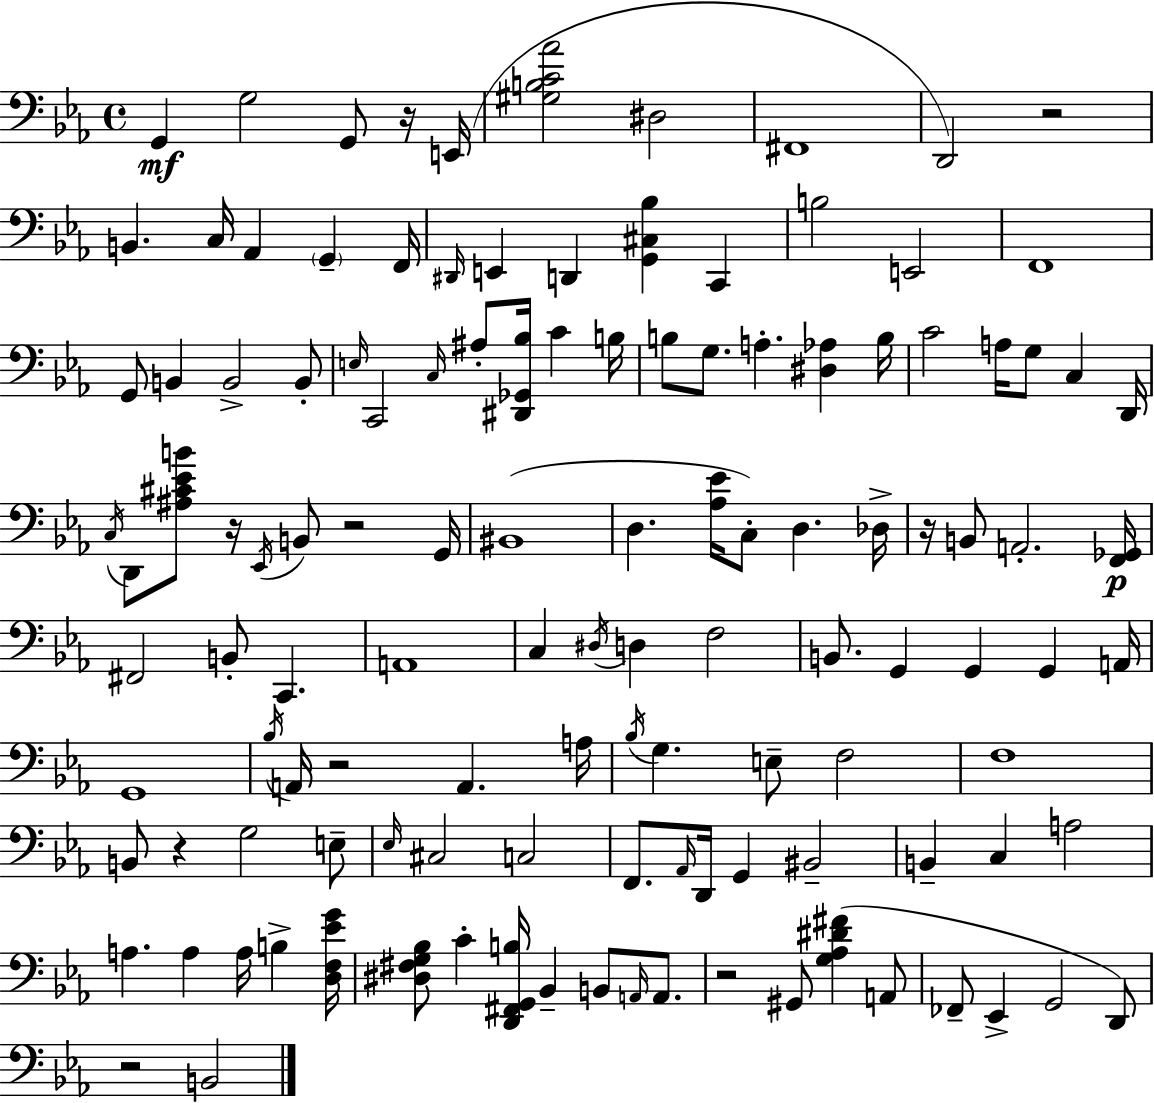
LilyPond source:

{
  \clef bass
  \time 4/4
  \defaultTimeSignature
  \key c \minor
  g,4\mf g2 g,8 r16 e,16( | <gis b c' aes'>2 dis2 | fis,1 | d,2) r2 | \break b,4. c16 aes,4 \parenthesize g,4-- f,16 | \grace { dis,16 } e,4 d,4 <g, cis bes>4 c,4 | b2 e,2 | f,1 | \break g,8 b,4 b,2-> b,8-. | \grace { e16 } c,2 \grace { c16 } ais8-. <dis, ges, bes>16 c'4 b16 | b8 g8. a4.-. <dis aes>4 b16 | c'2 a16 g8 c4 d,16 | \break \acciaccatura { c16 } d,8 <ais cis' ees' b'>8 r16 \acciaccatura { ees,16 } b,8 r2 g,16 | bis,1( | d4. <aes ees'>16 c8-.) d4. des16-> | r16 b,8 a,2.-. <f, ges,>16\p | \break fis,2 b,8-. c,4. | a,1 | c4 \acciaccatura { dis16 } d4 f2 | b,8. g,4 g,4 g,4 a,16 | \break g,1 | \acciaccatura { bes16 } a,16 r2 a,4. a16 | \acciaccatura { bes16 } g4. e8-- f2 | f1 | \break b,8 r4 g2 e8-- | \grace { ees16 } cis2 c2 | f,8. \grace { aes,16 } d,16 g,4 bis,2-- | b,4-- c4 a2 | \break a4. a4 a16 b4-> <d f ees' g'>16 | <dis fis g bes>8 c'4-. <d, fis, g, b>16 bes,4-- b,8 \grace { a,16 } a,8. | r2 gis,8 <g aes dis' fis'>4( a,8 | fes,8-- ees,4-> g,2 d,8) | \break r2 b,2 | \bar "|."
}